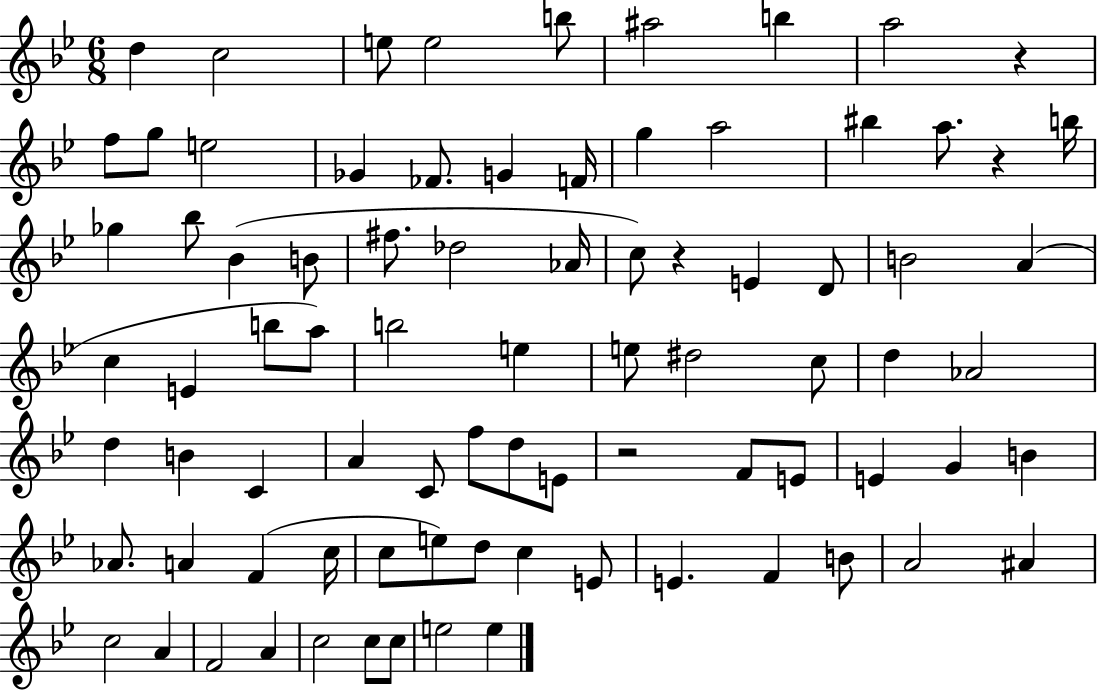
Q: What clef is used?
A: treble